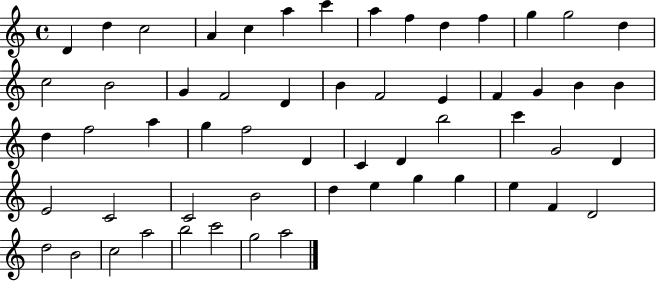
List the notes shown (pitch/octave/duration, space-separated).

D4/q D5/q C5/h A4/q C5/q A5/q C6/q A5/q F5/q D5/q F5/q G5/q G5/h D5/q C5/h B4/h G4/q F4/h D4/q B4/q F4/h E4/q F4/q G4/q B4/q B4/q D5/q F5/h A5/q G5/q F5/h D4/q C4/q D4/q B5/h C6/q G4/h D4/q E4/h C4/h C4/h B4/h D5/q E5/q G5/q G5/q E5/q F4/q D4/h D5/h B4/h C5/h A5/h B5/h C6/h G5/h A5/h